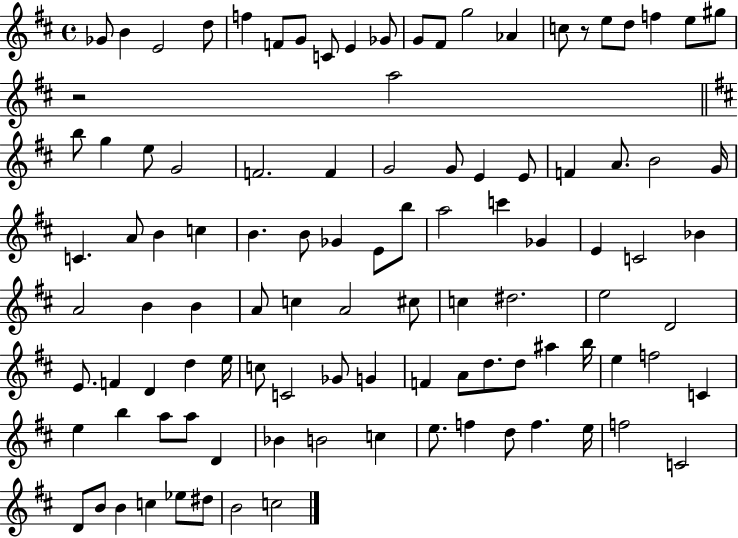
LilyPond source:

{
  \clef treble
  \time 4/4
  \defaultTimeSignature
  \key d \major
  ges'8 b'4 e'2 d''8 | f''4 f'8 g'8 c'8 e'4 ges'8 | g'8 fis'8 g''2 aes'4 | c''8 r8 e''8 d''8 f''4 e''8 gis''8 | \break r2 a''2 | \bar "||" \break \key b \minor b''8 g''4 e''8 g'2 | f'2. f'4 | g'2 g'8 e'4 e'8 | f'4 a'8. b'2 g'16 | \break c'4. a'8 b'4 c''4 | b'4. b'8 ges'4 e'8 b''8 | a''2 c'''4 ges'4 | e'4 c'2 bes'4 | \break a'2 b'4 b'4 | a'8 c''4 a'2 cis''8 | c''4 dis''2. | e''2 d'2 | \break e'8. f'4 d'4 d''4 e''16 | c''8 c'2 ges'8 g'4 | f'4 a'8 d''8. d''8 ais''4 b''16 | e''4 f''2 c'4 | \break e''4 b''4 a''8 a''8 d'4 | bes'4 b'2 c''4 | e''8. f''4 d''8 f''4. e''16 | f''2 c'2 | \break d'8 b'8 b'4 c''4 ees''8 dis''8 | b'2 c''2 | \bar "|."
}